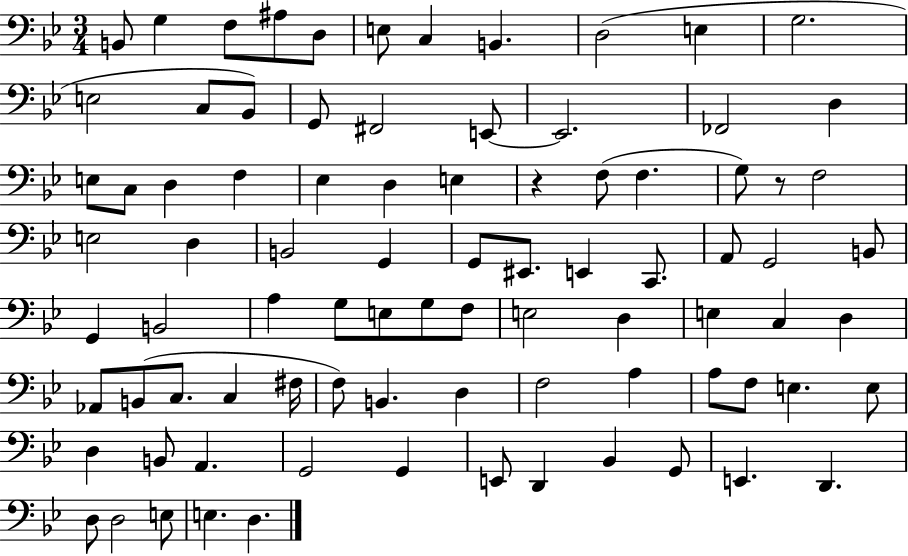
X:1
T:
M:3/4
L:1/8
K:Bb clef=bass
=B,, G,2 F, ^A, D, | =E, C,2 =B,,3 | (D,4 =E,2 | G,6 |
=E,4 C, B,,) | G,, ^F,,4 =E,,- | =E,,6 | _F,,4 D,2 |
=E, C, D,2 F,2 | E,2 D,2 =E,2 | z2 (F, F,3 | G,) z F,4 |
=E,4 D,2 | =B,,4 G,,2 | G,, ^E,,3/2 =E,,2 C,,3/2 | A,, G,,4 =B,, |
G,,2 =B,,4 | A,2 G, =E, G, F, | =E,4 D,2 | =E,2 C,2 D,2 |
_A,, (=B,, C,3/2 C,2 ^F,/2 | F,) =B,,3 D,2 | F,4 A,2 | A, F, =E,3 =E, |
D,2 =B,, A,,3 | G,,4 G,,2 | =E,, D,,2 B,,2 G,, | =E,,3 D,,3 |
D, D,4 =E, | =E,3 D,3 |]